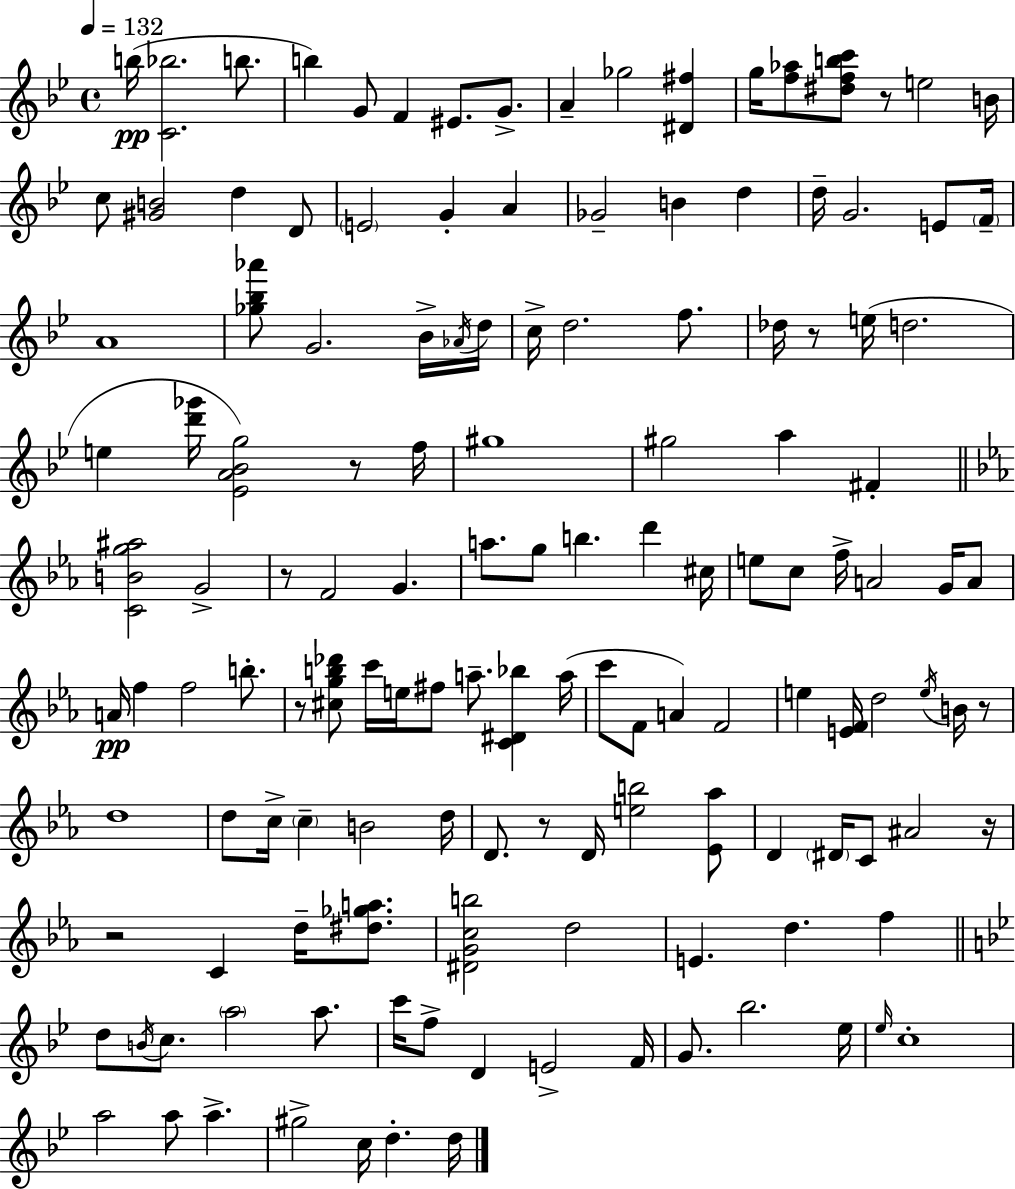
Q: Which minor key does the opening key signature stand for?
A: G minor